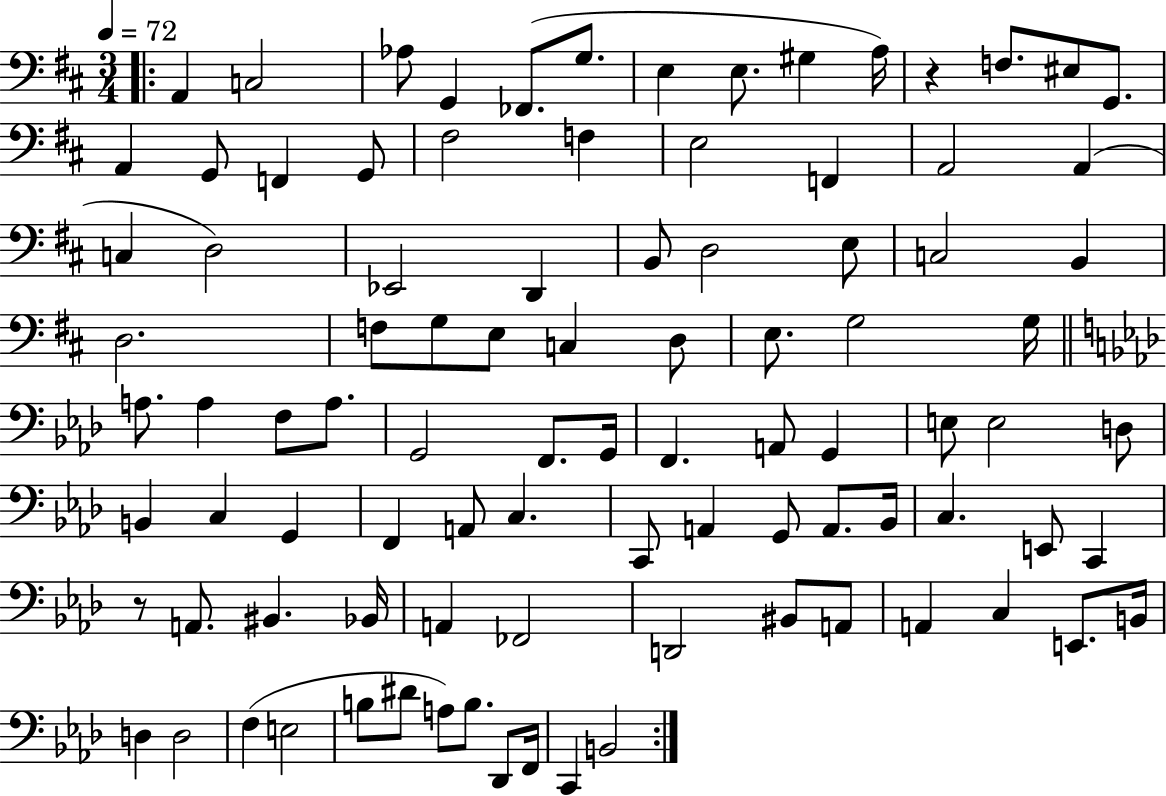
{
  \clef bass
  \numericTimeSignature
  \time 3/4
  \key d \major
  \tempo 4 = 72
  \repeat volta 2 { \bar ".|:" a,4 c2 | aes8 g,4 fes,8.( g8. | e4 e8. gis4 a16) | r4 f8. eis8 g,8. | \break a,4 g,8 f,4 g,8 | fis2 f4 | e2 f,4 | a,2 a,4( | \break c4 d2) | ees,2 d,4 | b,8 d2 e8 | c2 b,4 | \break d2. | f8 g8 e8 c4 d8 | e8. g2 g16 | \bar "||" \break \key f \minor a8. a4 f8 a8. | g,2 f,8. g,16 | f,4. a,8 g,4 | e8 e2 d8 | \break b,4 c4 g,4 | f,4 a,8 c4. | c,8 a,4 g,8 a,8. bes,16 | c4. e,8 c,4 | \break r8 a,8. bis,4. bes,16 | a,4 fes,2 | d,2 bis,8 a,8 | a,4 c4 e,8. b,16 | \break d4 d2 | f4( e2 | b8 dis'8 a8) b8. des,8 f,16 | c,4 b,2 | \break }
}